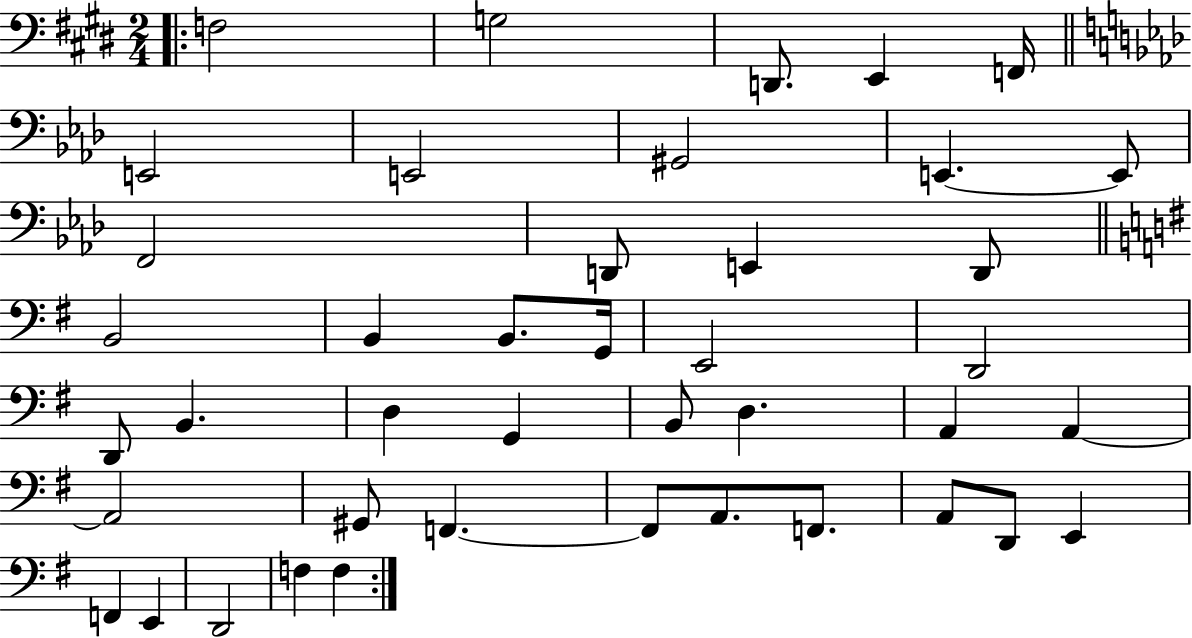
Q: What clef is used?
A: bass